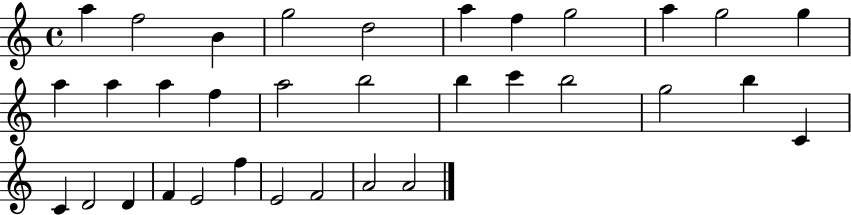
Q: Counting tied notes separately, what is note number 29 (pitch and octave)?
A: F5